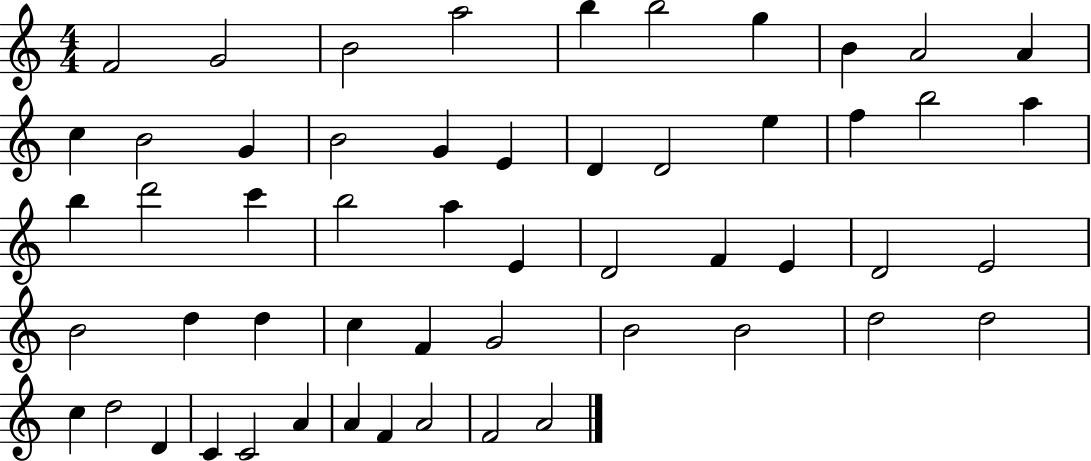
X:1
T:
M:4/4
L:1/8
K:C
F4 G4 | B4 a4 | b2 b4 g2 | B2 A4 A2 |
c2 B4 G2 | B4 G2 E2 | D2 D4 e2 | f2 b4 a2 |
b2 d'4 c'2 | b4 a2 E2 | D4 F2 E2 | D4 E4 |
B4 d2 d2 | c2 F2 G4 | B4 B4 | d4 d4 |
c2 d4 D2 | C2 C4 A2 | A2 F2 A4 | F4 A4 |]